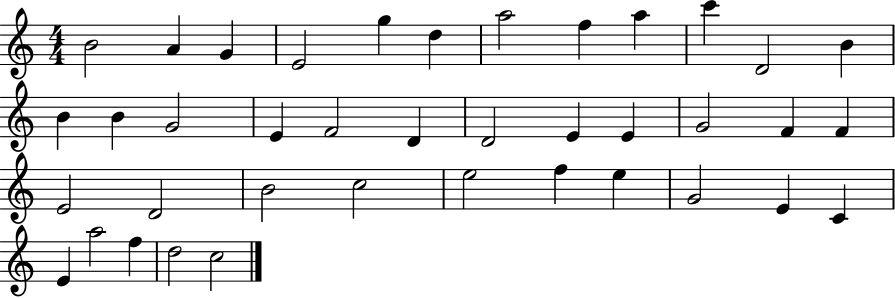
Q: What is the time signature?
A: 4/4